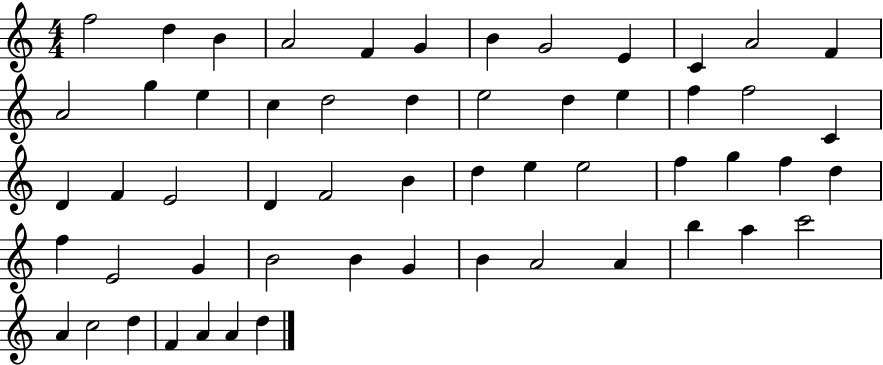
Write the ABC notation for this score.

X:1
T:
M:4/4
L:1/8
K:C
f4 d2 B2 | A4 F2 G2 | B2 G4 E2 | C2 A4 F2 |
A4 g2 e2 | c2 d4 d2 | e4 d2 e2 | f2 f4 C2 |
D2 F2 E4 | D2 F4 B2 | d2 e2 e4 | f2 g2 f2 d2 |
f2 E4 G2 | B4 B2 G2 | B2 A4 A2 | b2 a2 c'4 |
A2 c4 d2 | F2 A2 A2 d2 |]